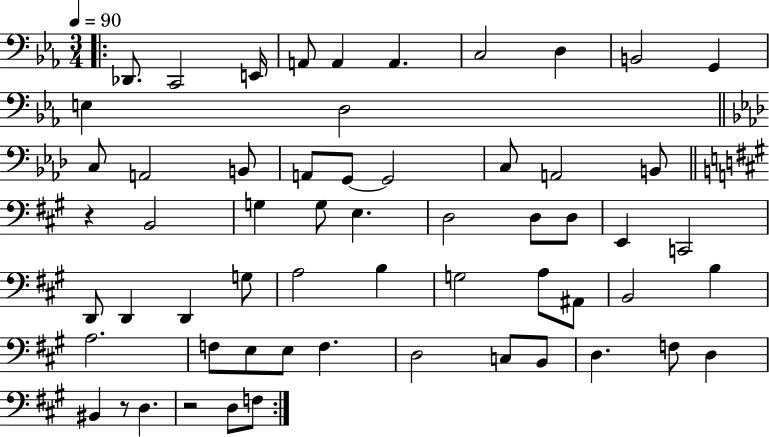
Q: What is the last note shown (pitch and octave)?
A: F3